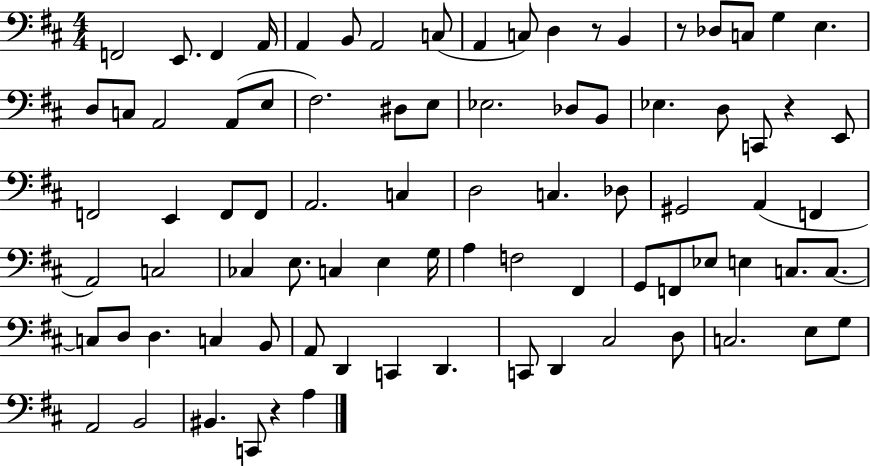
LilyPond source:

{
  \clef bass
  \numericTimeSignature
  \time 4/4
  \key d \major
  f,2 e,8. f,4 a,16 | a,4 b,8 a,2 c8( | a,4 c8) d4 r8 b,4 | r8 des8 c8 g4 e4. | \break d8 c8 a,2 a,8( e8 | fis2.) dis8 e8 | ees2. des8 b,8 | ees4. d8 c,8 r4 e,8 | \break f,2 e,4 f,8 f,8 | a,2. c4 | d2 c4. des8 | gis,2 a,4( f,4 | \break a,2) c2 | ces4 e8. c4 e4 g16 | a4 f2 fis,4 | g,8 f,8 ees8 e4 c8. c8.~ | \break c8 d8 d4. c4 b,8 | a,8 d,4 c,4 d,4. | c,8 d,4 cis2 d8 | c2. e8 g8 | \break a,2 b,2 | bis,4. c,8 r4 a4 | \bar "|."
}